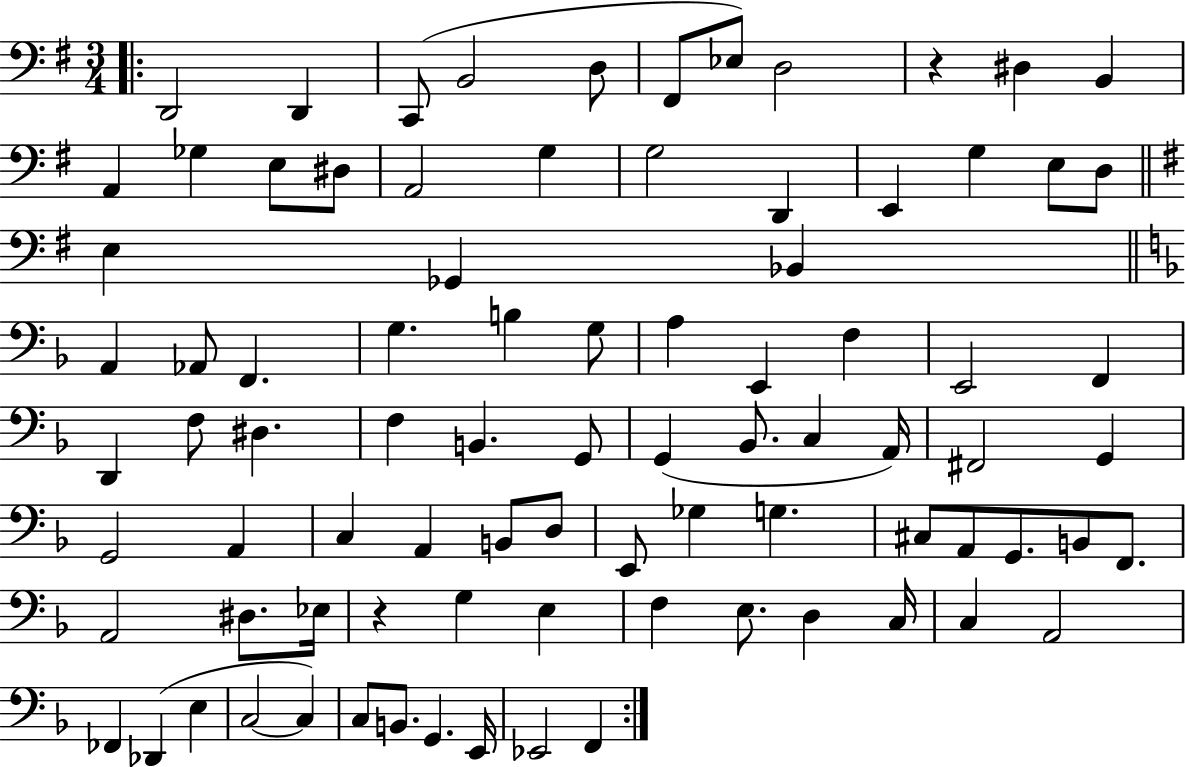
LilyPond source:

{
  \clef bass
  \numericTimeSignature
  \time 3/4
  \key g \major
  \repeat volta 2 { \bar ".|:" d,2 d,4 | c,8( b,2 d8 | fis,8 ees8) d2 | r4 dis4 b,4 | \break a,4 ges4 e8 dis8 | a,2 g4 | g2 d,4 | e,4 g4 e8 d8 | \break \bar "||" \break \key g \major e4 ges,4 bes,4 | \bar "||" \break \key d \minor a,4 aes,8 f,4. | g4. b4 g8 | a4 e,4 f4 | e,2 f,4 | \break d,4 f8 dis4. | f4 b,4. g,8 | g,4( bes,8. c4 a,16) | fis,2 g,4 | \break g,2 a,4 | c4 a,4 b,8 d8 | e,8 ges4 g4. | cis8 a,8 g,8. b,8 f,8. | \break a,2 dis8. ees16 | r4 g4 e4 | f4 e8. d4 c16 | c4 a,2 | \break fes,4 des,4( e4 | c2~ c4) | c8 b,8. g,4. e,16 | ees,2 f,4 | \break }
}